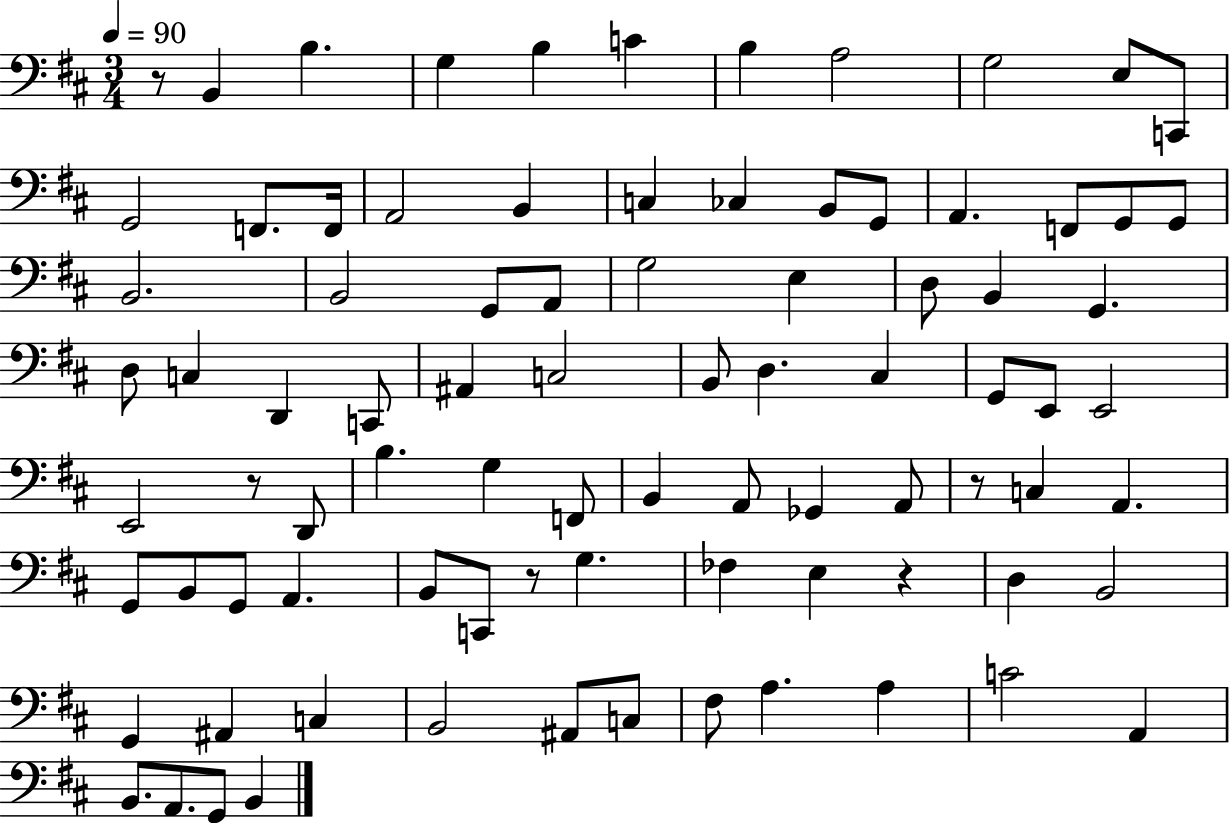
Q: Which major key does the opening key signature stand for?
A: D major